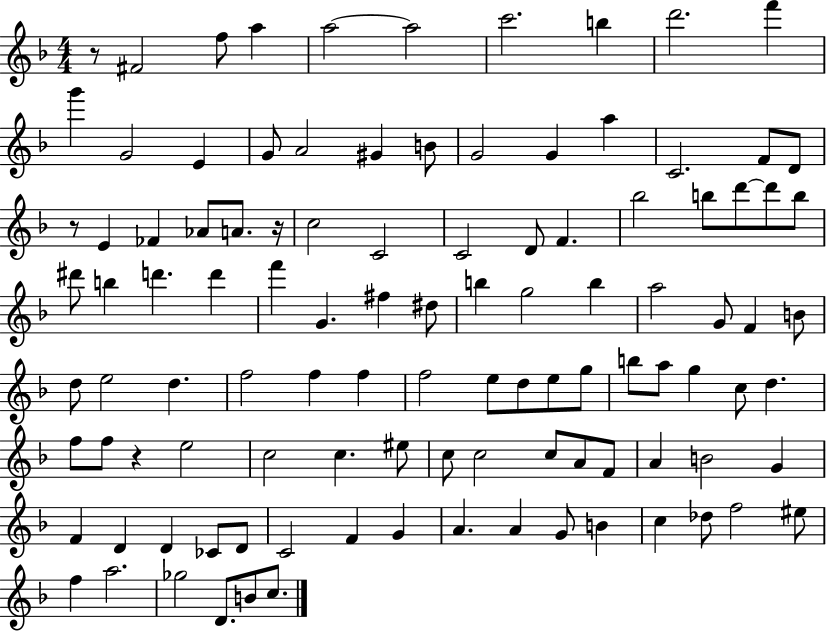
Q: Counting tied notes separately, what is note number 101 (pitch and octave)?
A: D4